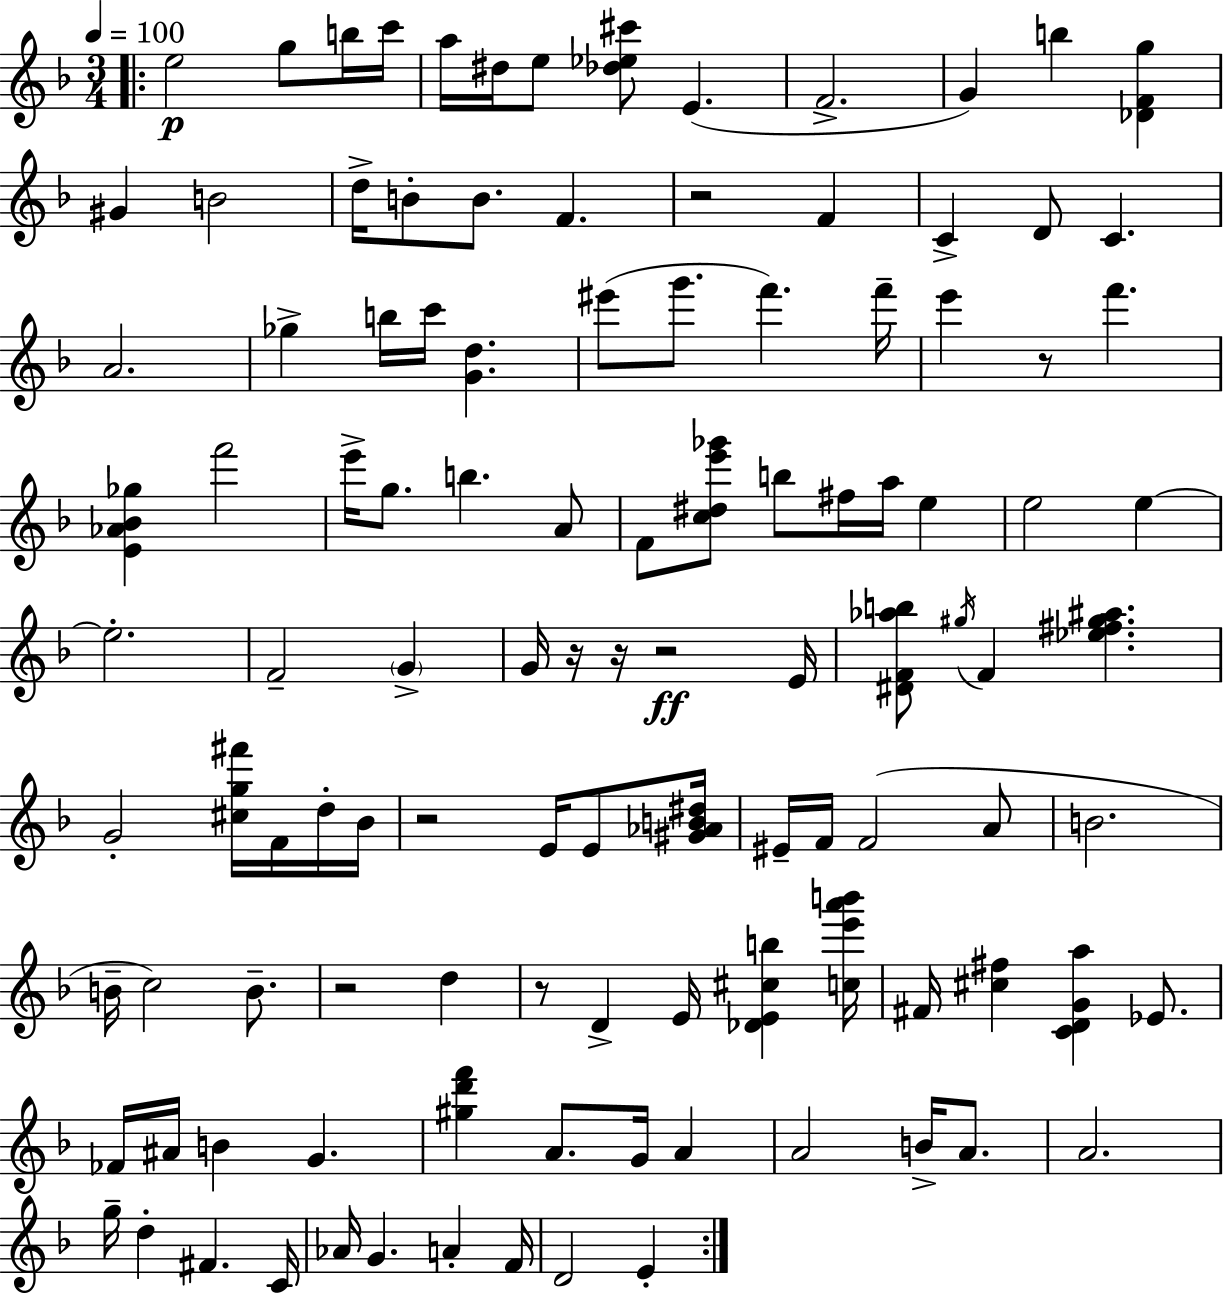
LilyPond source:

{
  \clef treble
  \numericTimeSignature
  \time 3/4
  \key d \minor
  \tempo 4 = 100
  \repeat volta 2 { \bar ".|:" e''2\p g''8 b''16 c'''16 | a''16 dis''16 e''8 <des'' ees'' cis'''>8 e'4.( | f'2.-> | g'4) b''4 <des' f' g''>4 | \break gis'4 b'2 | d''16-> b'8-. b'8. f'4. | r2 f'4 | c'4-> d'8 c'4. | \break a'2. | ges''4-> b''16 c'''16 <g' d''>4. | eis'''8( g'''8. f'''4.) f'''16-- | e'''4 r8 f'''4. | \break <e' aes' bes' ges''>4 f'''2 | e'''16-> g''8. b''4. a'8 | f'8 <c'' dis'' e''' ges'''>8 b''8 fis''16 a''16 e''4 | e''2 e''4~ | \break e''2.-. | f'2-- \parenthesize g'4-> | g'16 r16 r16 r2\ff e'16 | <dis' f' aes'' b''>8 \acciaccatura { gis''16 } f'4 <ees'' fis'' gis'' ais''>4. | \break g'2-. <cis'' g'' fis'''>16 f'16 d''16-. bes'16 | r2 e'16 e'8 <gis' aes' b' dis''>16 | eis'16-- f'16 f'2( a'8 | b'2. | \break b'16-- c''2) b'8.-- | r2 d''4 | r8 d'4-> e'16 <des' e' cis'' b''>4 <c'' e''' a''' b'''>16 | fis'16 <cis'' fis''>4 <c' d' g' a''>4 ees'8. | \break fes'16 ais'16 b'4 g'4. | <gis'' d''' f'''>4 a'8. g'16 a'4 | a'2 b'16-> a'8. | a'2. | \break g''16-- d''4-. fis'4. c'16 | aes'16 g'4. a'4-. f'16 | d'2 e'4-. | }
}